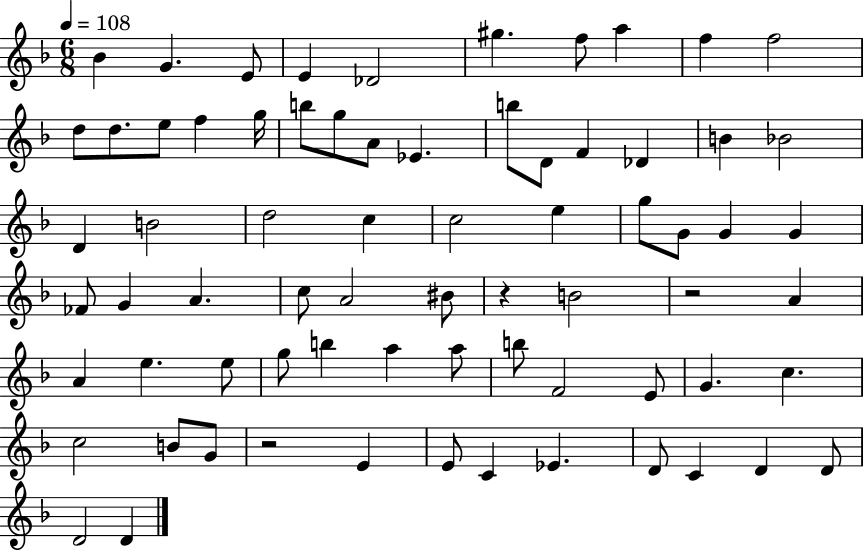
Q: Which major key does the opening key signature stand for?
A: F major